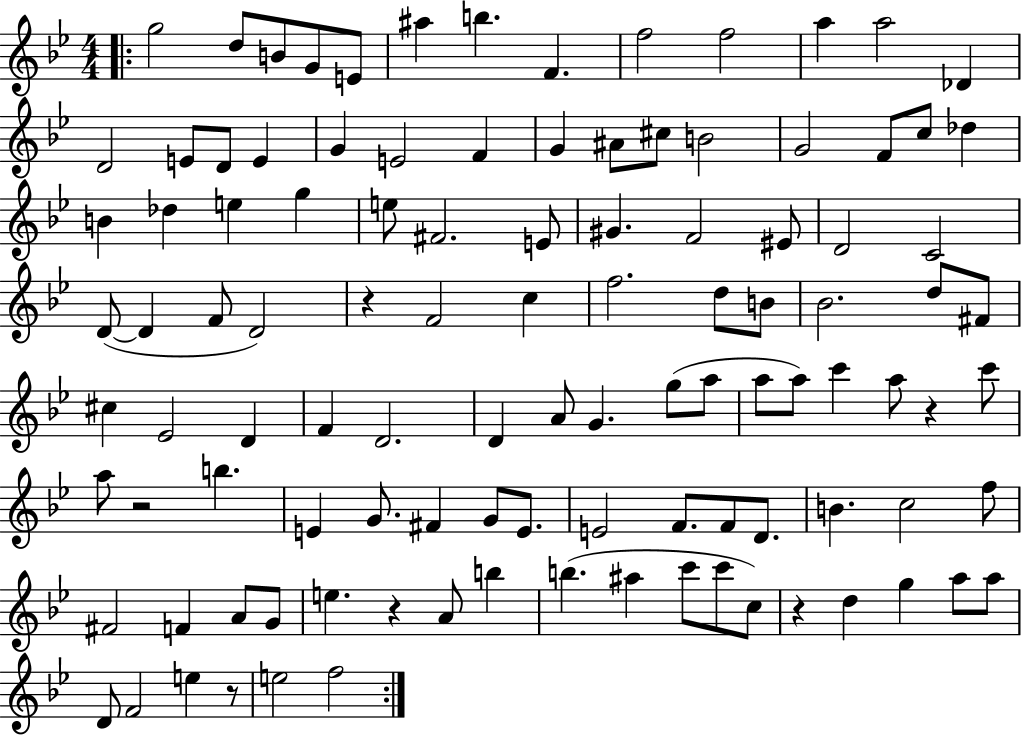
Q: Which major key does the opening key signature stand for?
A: Bb major